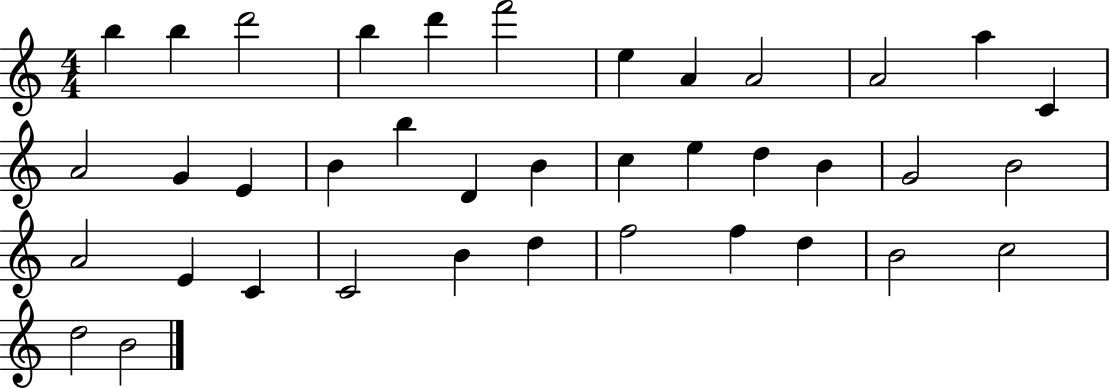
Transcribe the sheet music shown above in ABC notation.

X:1
T:
M:4/4
L:1/8
K:C
b2 b2 d'4 | b2 d'2 f'4 | e2 A2 A4 | A4 a2 C2 |
A4 G2 E2 | B2 b2 D2 B2 | c2 e2 d2 B2 | G4 B4 |
A4 E2 C2 | C4 B2 d2 | f4 f2 d2 | B4 c4 |
d4 B4 |]